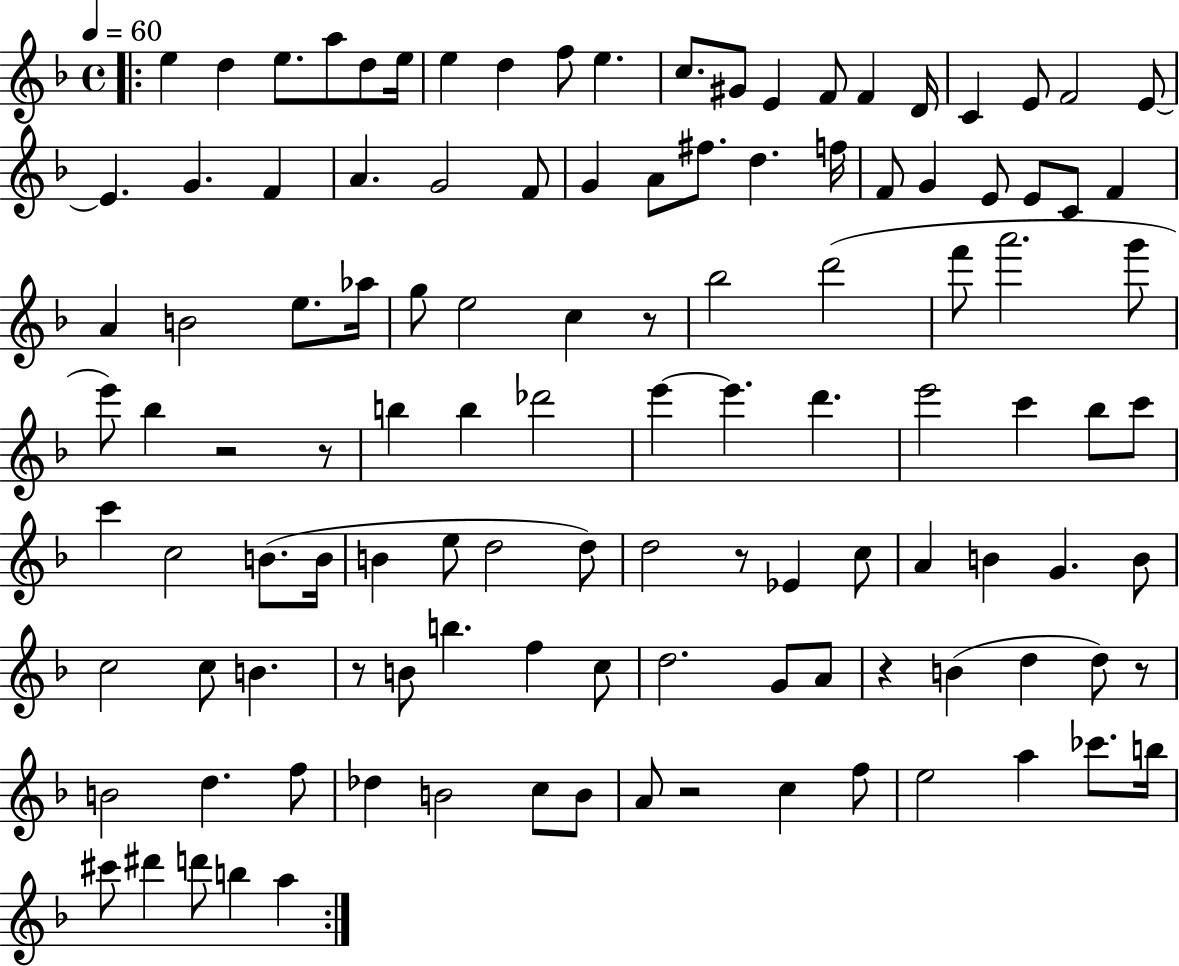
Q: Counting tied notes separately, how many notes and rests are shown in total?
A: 116